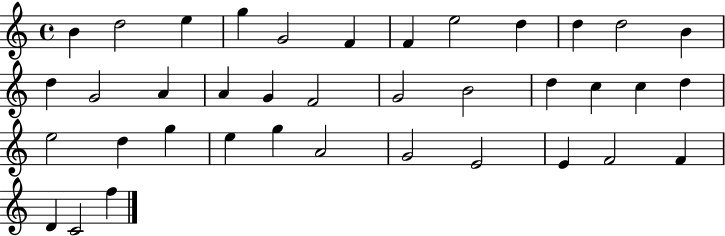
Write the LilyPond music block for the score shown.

{
  \clef treble
  \time 4/4
  \defaultTimeSignature
  \key c \major
  b'4 d''2 e''4 | g''4 g'2 f'4 | f'4 e''2 d''4 | d''4 d''2 b'4 | \break d''4 g'2 a'4 | a'4 g'4 f'2 | g'2 b'2 | d''4 c''4 c''4 d''4 | \break e''2 d''4 g''4 | e''4 g''4 a'2 | g'2 e'2 | e'4 f'2 f'4 | \break d'4 c'2 f''4 | \bar "|."
}